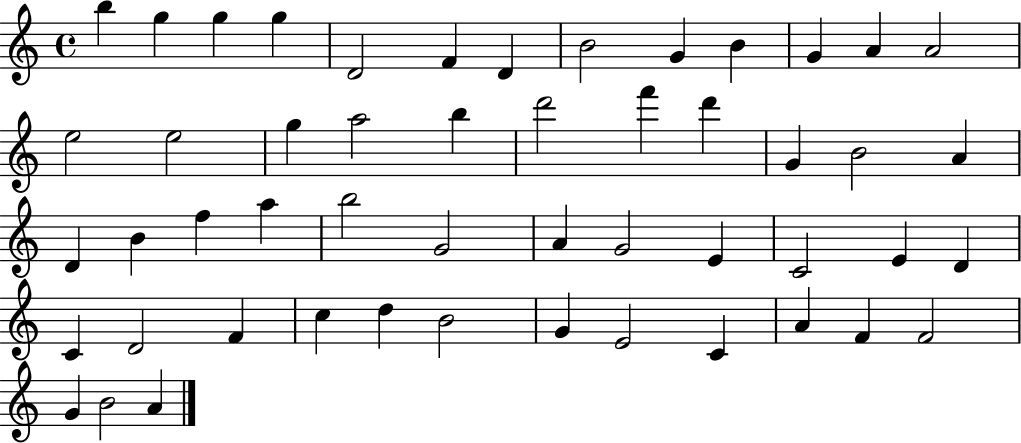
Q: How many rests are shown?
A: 0